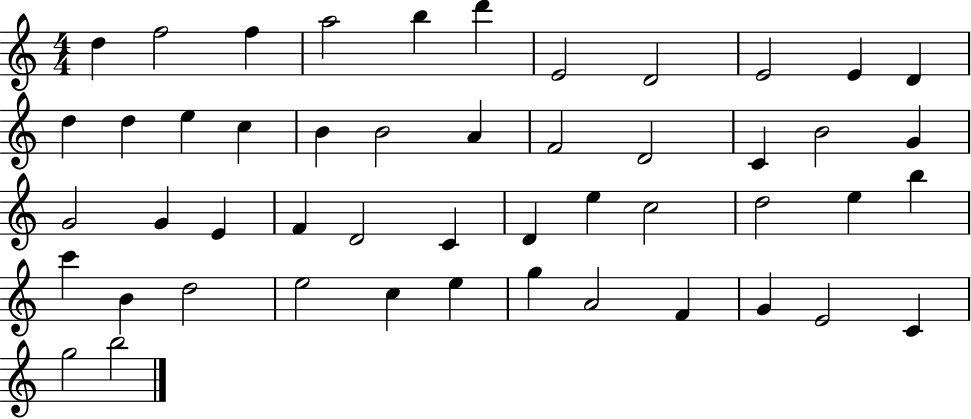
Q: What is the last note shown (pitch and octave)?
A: B5